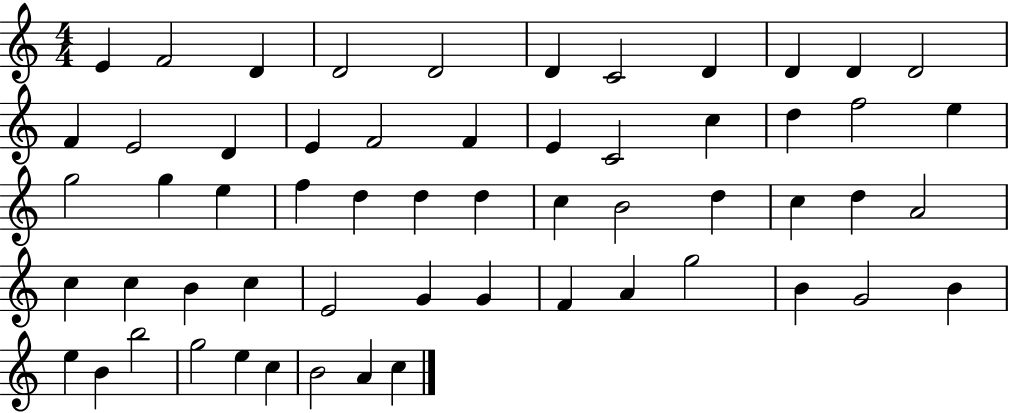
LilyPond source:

{
  \clef treble
  \numericTimeSignature
  \time 4/4
  \key c \major
  e'4 f'2 d'4 | d'2 d'2 | d'4 c'2 d'4 | d'4 d'4 d'2 | \break f'4 e'2 d'4 | e'4 f'2 f'4 | e'4 c'2 c''4 | d''4 f''2 e''4 | \break g''2 g''4 e''4 | f''4 d''4 d''4 d''4 | c''4 b'2 d''4 | c''4 d''4 a'2 | \break c''4 c''4 b'4 c''4 | e'2 g'4 g'4 | f'4 a'4 g''2 | b'4 g'2 b'4 | \break e''4 b'4 b''2 | g''2 e''4 c''4 | b'2 a'4 c''4 | \bar "|."
}